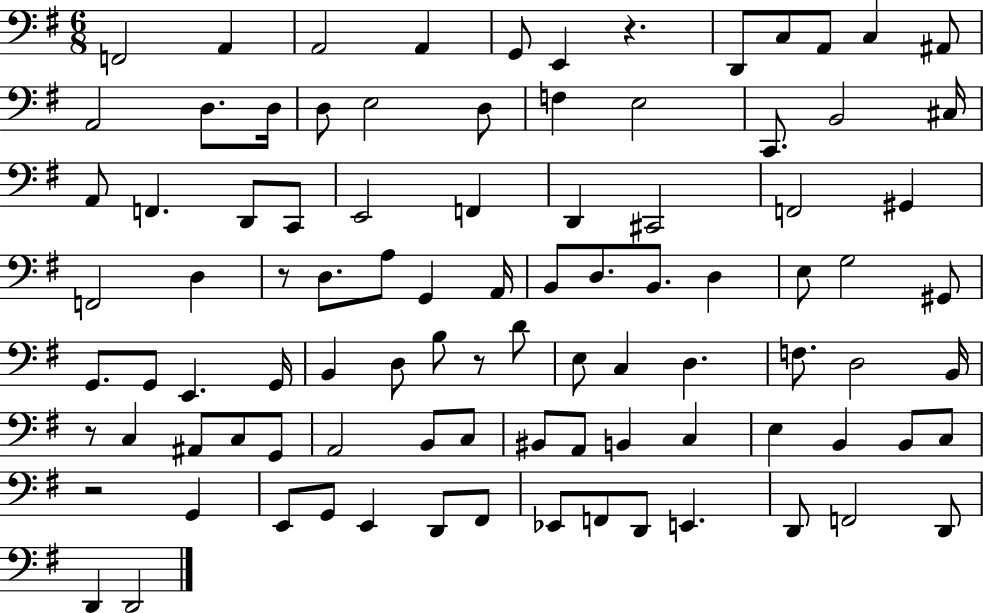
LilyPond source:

{
  \clef bass
  \numericTimeSignature
  \time 6/8
  \key g \major
  f,2 a,4 | a,2 a,4 | g,8 e,4 r4. | d,8 c8 a,8 c4 ais,8 | \break a,2 d8. d16 | d8 e2 d8 | f4 e2 | c,8. b,2 cis16 | \break a,8 f,4. d,8 c,8 | e,2 f,4 | d,4 cis,2 | f,2 gis,4 | \break f,2 d4 | r8 d8. a8 g,4 a,16 | b,8 d8. b,8. d4 | e8 g2 gis,8 | \break g,8. g,8 e,4. g,16 | b,4 d8 b8 r8 d'8 | e8 c4 d4. | f8. d2 b,16 | \break r8 c4 ais,8 c8 g,8 | a,2 b,8 c8 | bis,8 a,8 b,4 c4 | e4 b,4 b,8 c8 | \break r2 g,4 | e,8 g,8 e,4 d,8 fis,8 | ees,8 f,8 d,8 e,4. | d,8 f,2 d,8 | \break d,4 d,2 | \bar "|."
}